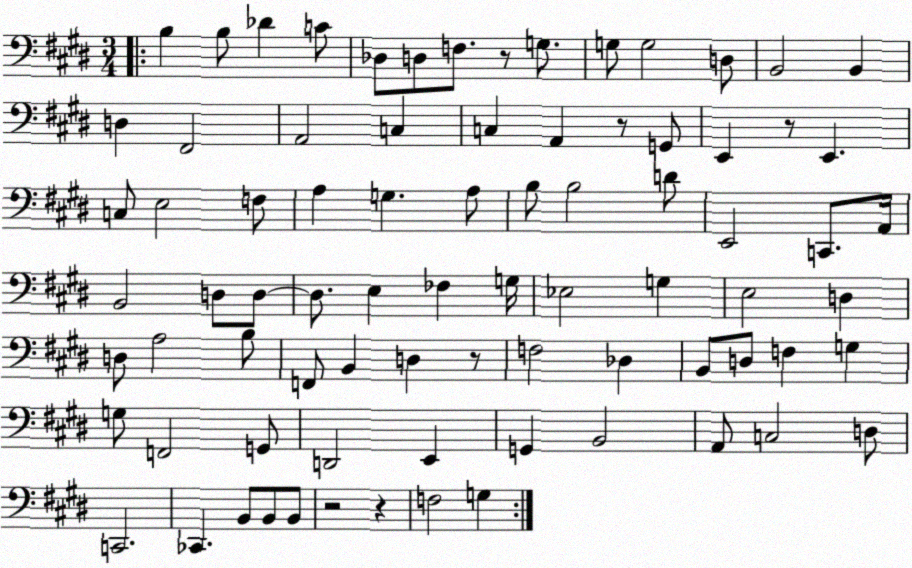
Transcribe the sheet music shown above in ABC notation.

X:1
T:
M:3/4
L:1/8
K:E clef=bass
|: B,2 B, _D2 =C | _D, =D, =F,3/2 z =G,3/2 | =G, =G,4 =D, | B,,4 B,,2 |
=D,2 F,,4 | A,,4 =C,2 | =C,2 A,,2 z =G,, | E,,2 z E,,3 |
=C, E,4 =F, | A,2 =G,3 A, | B, B,4 =D | E,,4 =C,,3/2 A,,/2 |
B,,4 =D, =D,- | =D,3/2 E,2 _F,2 =G,/2 | _E,4 =G,2 | E,4 =D,2 |
=D, A,4 B, | =F,, B,,2 =D,2 z | =F,4 _D,2 | B,, =D, =F,2 =G,2 |
=G, =F,,4 =G,, | =D,,4 E,,2 | =G,,2 B,,4 | A,, =C,4 =D, |
=C,,6 | _C,,3 B,, B,, B,, | z4 z2 | =F,4 =G,2 :|